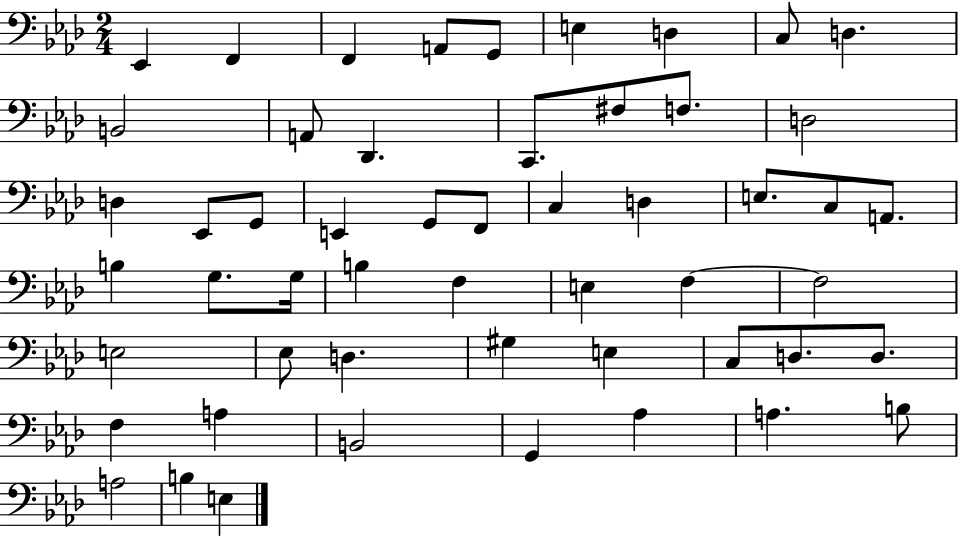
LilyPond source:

{
  \clef bass
  \numericTimeSignature
  \time 2/4
  \key aes \major
  ees,4 f,4 | f,4 a,8 g,8 | e4 d4 | c8 d4. | \break b,2 | a,8 des,4. | c,8. fis8 f8. | d2 | \break d4 ees,8 g,8 | e,4 g,8 f,8 | c4 d4 | e8. c8 a,8. | \break b4 g8. g16 | b4 f4 | e4 f4~ | f2 | \break e2 | ees8 d4. | gis4 e4 | c8 d8. d8. | \break f4 a4 | b,2 | g,4 aes4 | a4. b8 | \break a2 | b4 e4 | \bar "|."
}